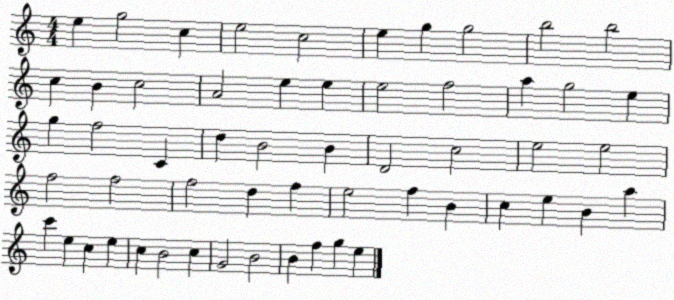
X:1
T:
M:4/4
L:1/8
K:C
e2 g4 c2 | e4 c4 | e2 g2 g4 | b4 b4 |
c2 B2 c4 | A4 e2 e2 | e4 f4 | a2 g4 e2 |
g2 f4 C2 | d2 B4 B2 | D4 c4 | e4 e4 |
f4 f4 | f4 d2 f2 | e4 f2 B2 | c2 e2 B2 a2 |
c'2 e2 c2 e2 | c2 B4 c2 | G4 B4 | B2 f2 g2 e2 |]